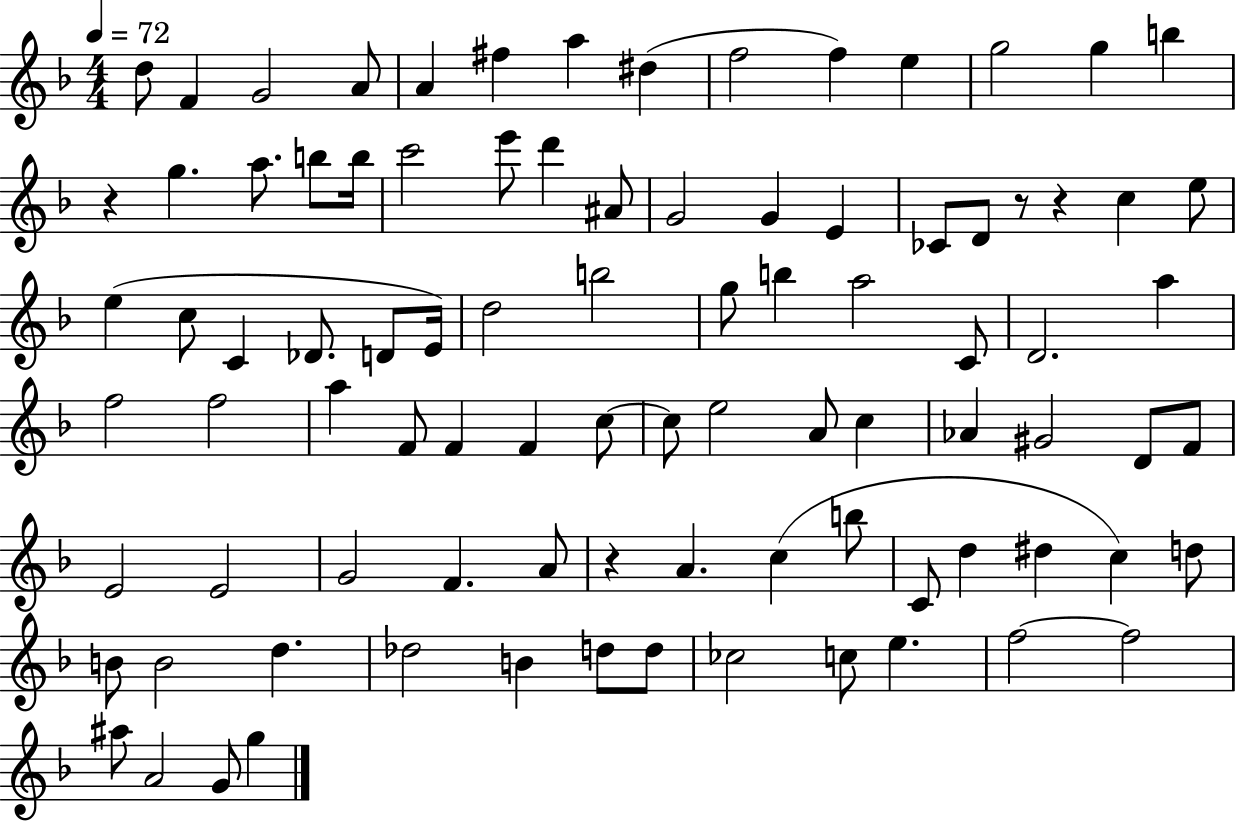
X:1
T:
M:4/4
L:1/8
Q:1/4=72
K:F
d F2 G4 A | A2 ^f2 a2 (^d2 | f4 f2) e2 | g4 g2 =b2 |
z2 g3 a3/2 =b =b/2 | c'4 e' d'2 ^A | G4 G2 E2 | _C D z z2 =c2 e |
(e2 c C2 _D3/2 =D E/2) | d4 =b4 | g =b2 a4 C | D6 a2 |
f4 f4 | a2 F F2 F2 c- | c e4 A c2 | _A2 ^G4 D F |
E4 E4 | G4 F3 A | z2 A3 (c2 =b | C d2 ^d2 c2) =d |
=B =B4 d3 | _d4 =B2 =d =d | _c4 =c e3 | f4- f4 |
^a =A4 G g2 |]